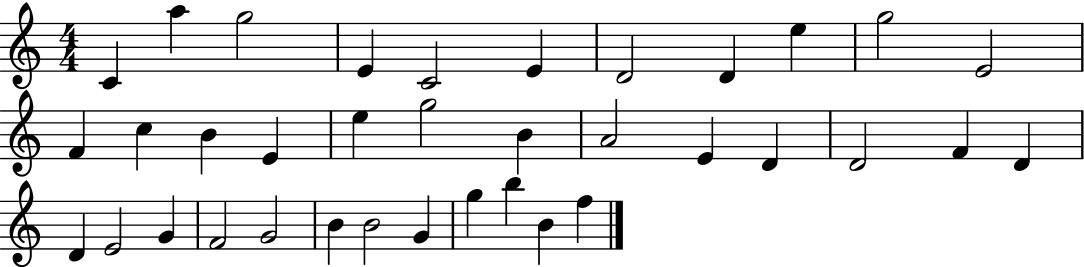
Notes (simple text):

C4/q A5/q G5/h E4/q C4/h E4/q D4/h D4/q E5/q G5/h E4/h F4/q C5/q B4/q E4/q E5/q G5/h B4/q A4/h E4/q D4/q D4/h F4/q D4/q D4/q E4/h G4/q F4/h G4/h B4/q B4/h G4/q G5/q B5/q B4/q F5/q